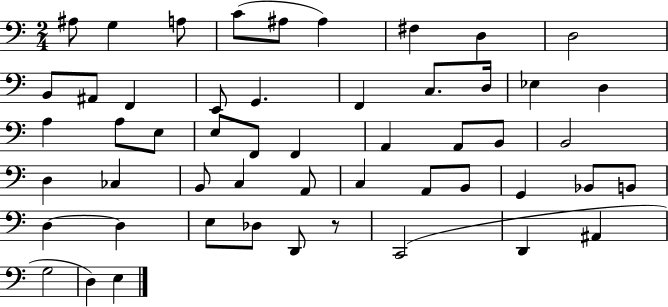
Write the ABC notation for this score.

X:1
T:
M:2/4
L:1/8
K:C clef=bass
^A, G,2 =A, | (C ^A, ^A,2) | ^F,2 D,2 | D,4 |
B,, ^A,, F,,2 | E,, G,,3 | F,,2 C,3/2 D,/2 | _E,2 D,2 |
A,2 A, E, | E, F,, F,,2 | A,,2 A,, B,, | B,,4 |
D,2 _C,2 | B,, C,2 A,, | C,2 A,, B,, | G,,2 _B,, =B,, |
D,2- D,2 | E, _D, =D,, z | (C,,4 | D,,2 ^A,,2 |
G,4 | D,2) E,2 |]